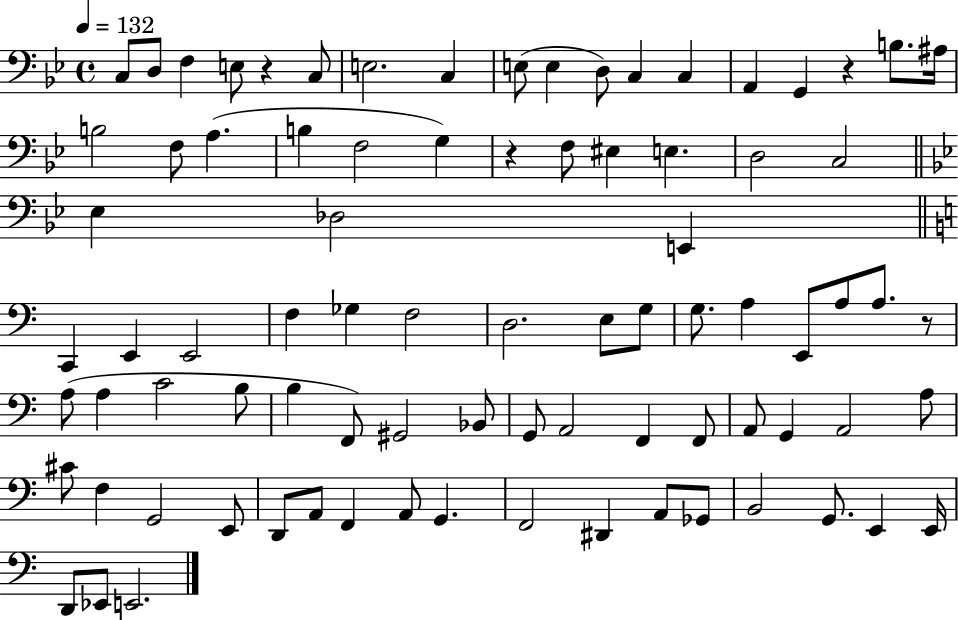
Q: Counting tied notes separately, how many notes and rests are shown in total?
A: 84